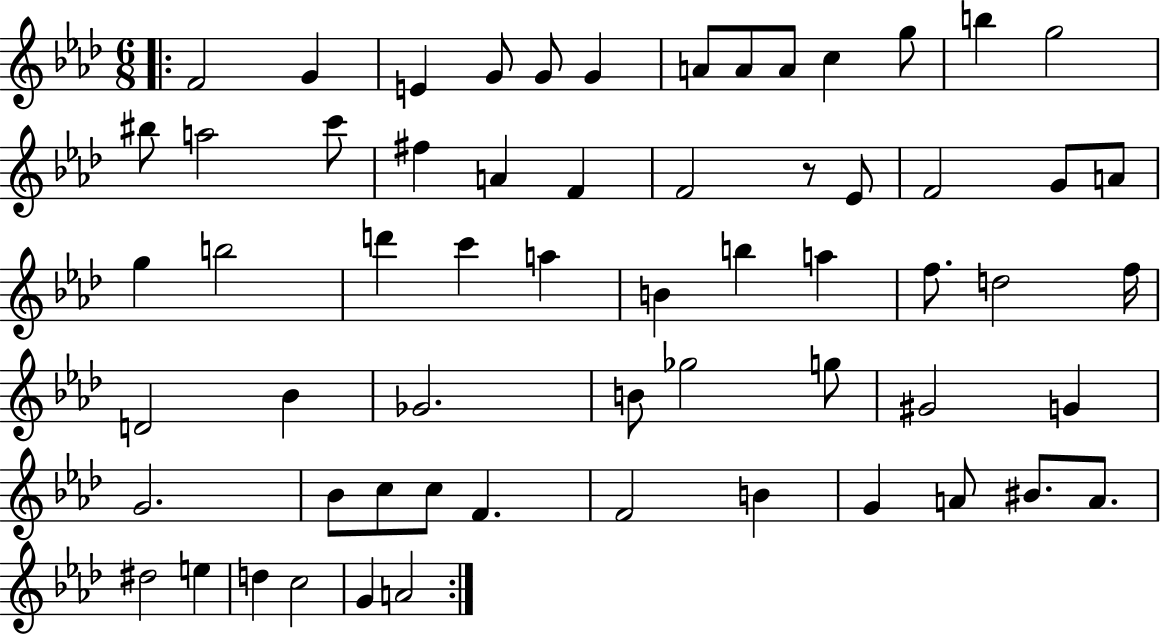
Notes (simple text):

F4/h G4/q E4/q G4/e G4/e G4/q A4/e A4/e A4/e C5/q G5/e B5/q G5/h B#5/e A5/h C6/e F#5/q A4/q F4/q F4/h R/e Eb4/e F4/h G4/e A4/e G5/q B5/h D6/q C6/q A5/q B4/q B5/q A5/q F5/e. D5/h F5/s D4/h Bb4/q Gb4/h. B4/e Gb5/h G5/e G#4/h G4/q G4/h. Bb4/e C5/e C5/e F4/q. F4/h B4/q G4/q A4/e B#4/e. A4/e. D#5/h E5/q D5/q C5/h G4/q A4/h